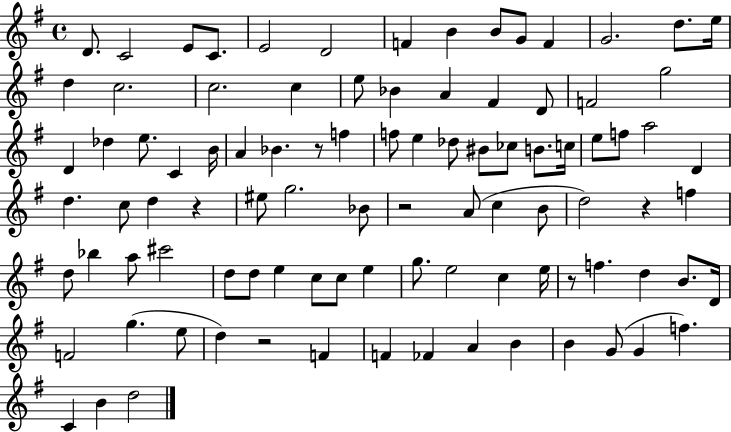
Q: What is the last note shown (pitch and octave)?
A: D5